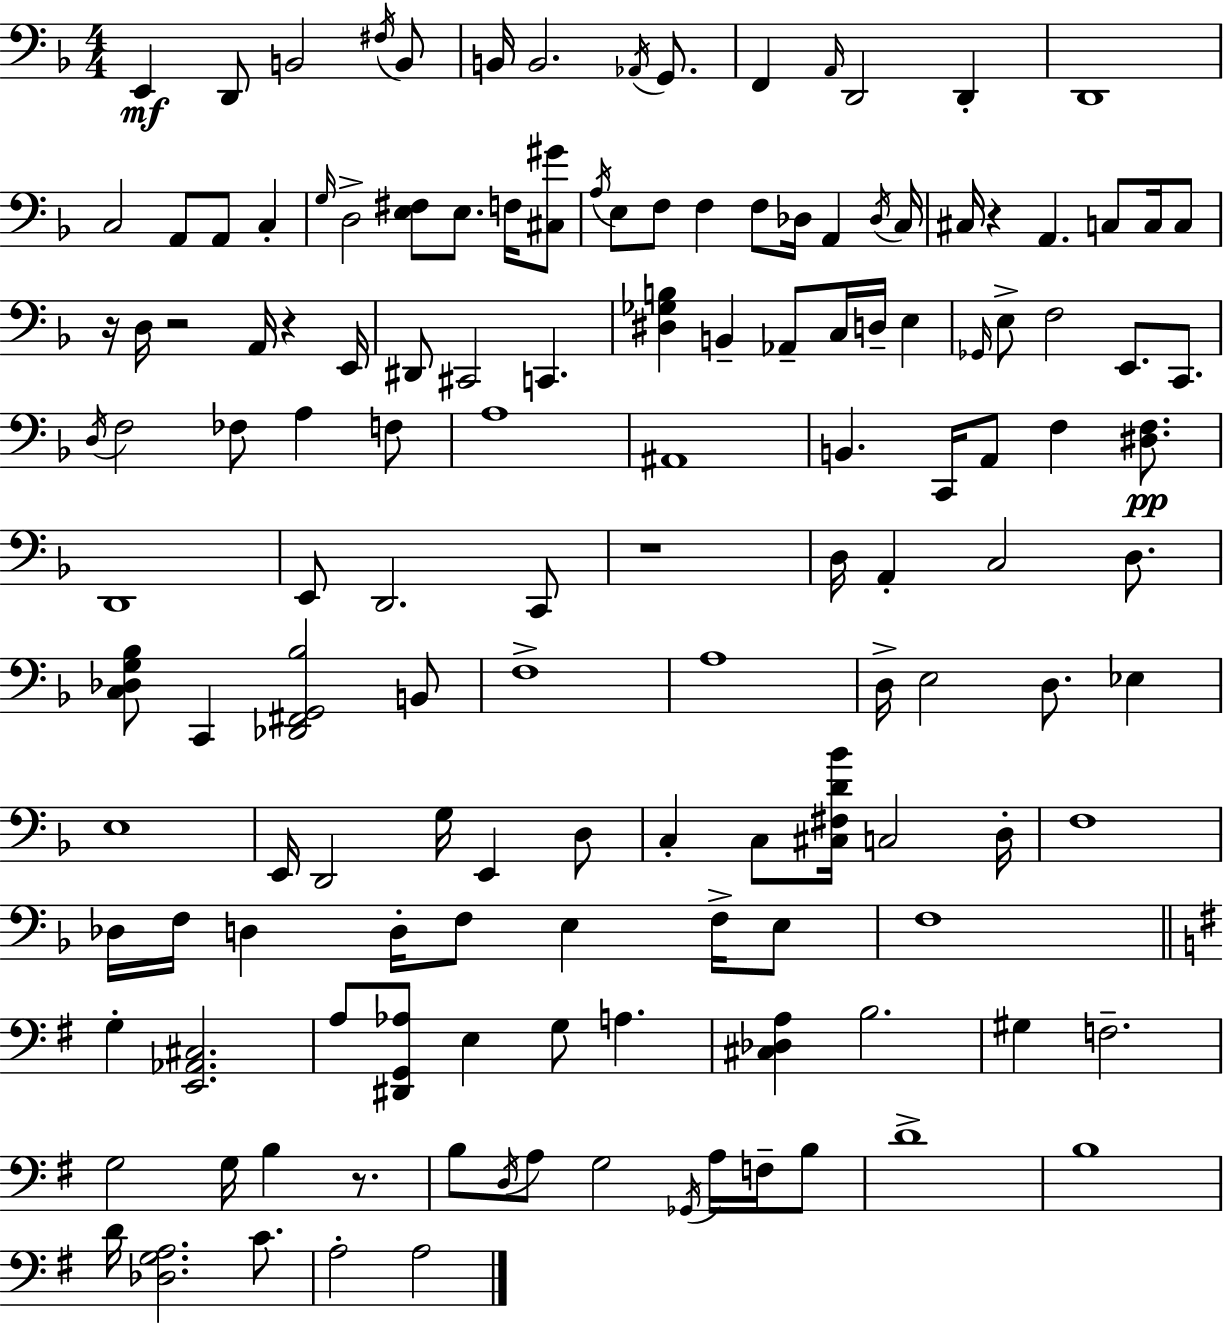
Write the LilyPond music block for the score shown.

{
  \clef bass
  \numericTimeSignature
  \time 4/4
  \key d \minor
  e,4\mf d,8 b,2 \acciaccatura { fis16 } b,8 | b,16 b,2. \acciaccatura { aes,16 } g,8. | f,4 \grace { a,16 } d,2 d,4-. | d,1 | \break c2 a,8 a,8 c4-. | \grace { g16 } d2-> <e fis>8 e8. f16 <cis gis'>8 | \acciaccatura { a16 } e8 f8 f4 f8 des16 a,4 \acciaccatura { des16 } c16 | cis16 r4 a,4. c8 c16 c8 | \break r16 d16 r2 a,16 r4 e,16 | dis,8 cis,2 c,4. | <dis ges b>4 b,4-- aes,8-- c16 d16-- e4 | \grace { ges,16 } e8-> f2 e,8. c,8. | \break \acciaccatura { d16 } f2 fes8 a4 f8 | a1 | ais,1 | b,4. c,16 a,8 f4 <dis f>8.\pp | \break d,1 | e,8 d,2. c,8 | r1 | d16 a,4-. c2 d8. | \break <c des g bes>8 c,4 <des, fis, g, bes>2 b,8 | f1-> | a1 | d16-> e2 d8. ees4 | \break e1 | e,16 d,2 g16 e,4 d8 | c4-. c8 <cis fis d' bes'>16 c2 d16-. | f1 | \break des16 f16 d4 d16-. f8 e4 f16-> e8 | f1 | \bar "||" \break \key g \major g4-. <e, aes, cis>2. | a8 <dis, g, aes>8 e4 g8 a4. | <cis des a>4 b2. | gis4 f2.-- | \break g2 g16 b4 r8. | b8 \acciaccatura { d16 } a8 g2 \acciaccatura { ges,16 } a16 f16-- b8 | d'1-> | b1 | \break d'16 <des g a>2. c'8. | a2-. a2 | \bar "|."
}